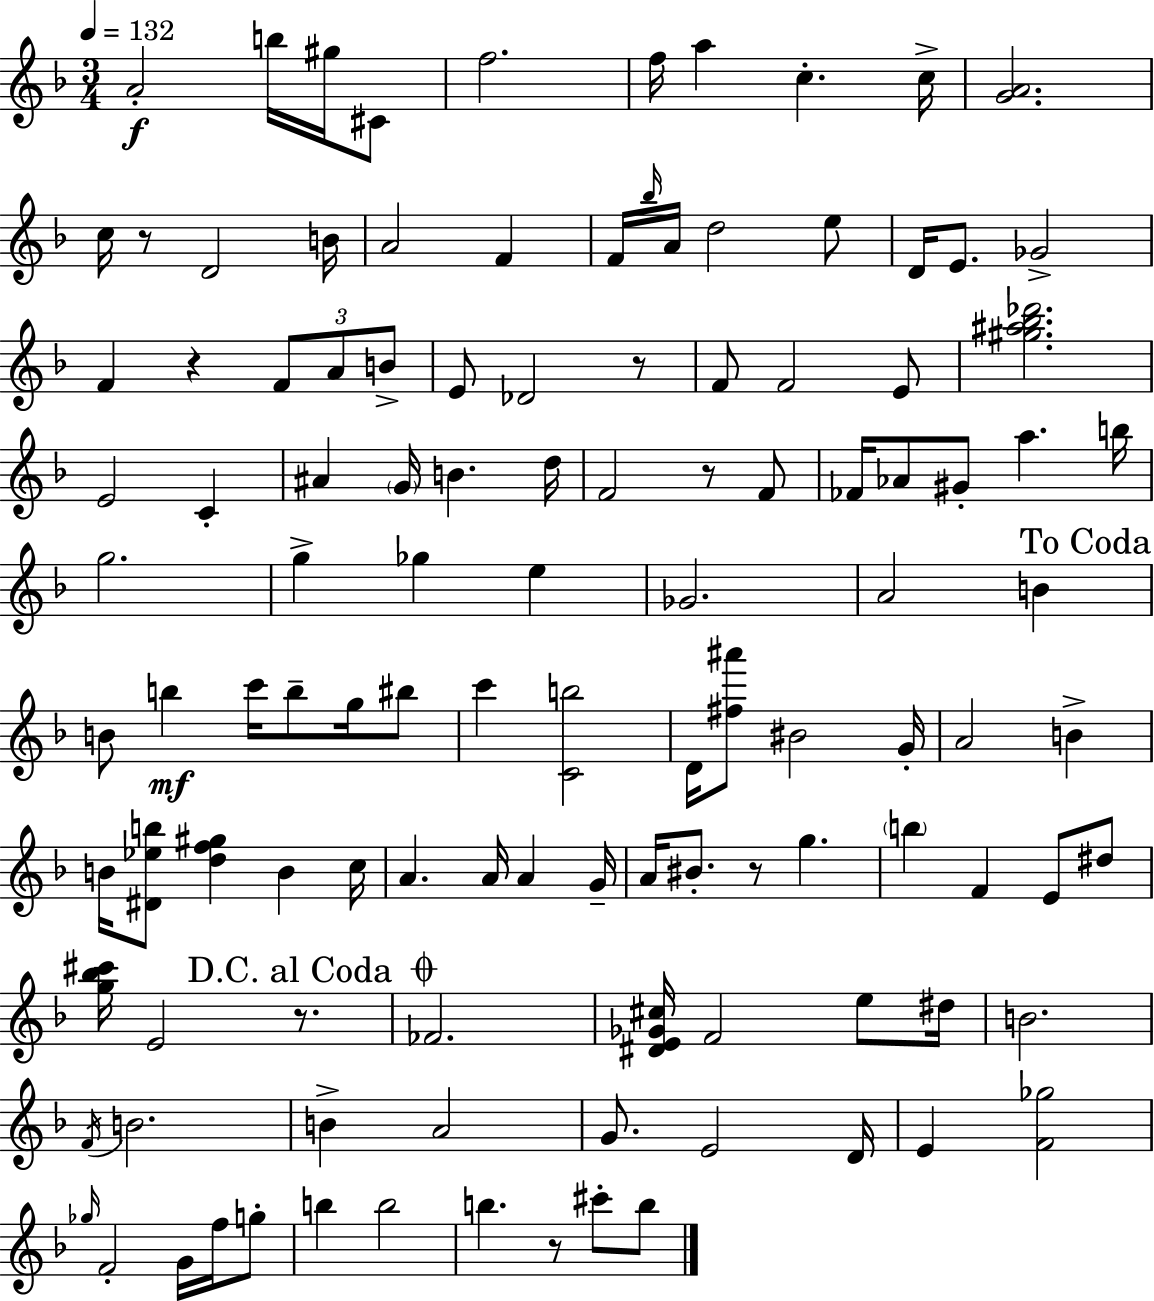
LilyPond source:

{
  \clef treble
  \numericTimeSignature
  \time 3/4
  \key d \minor
  \tempo 4 = 132
  a'2-.\f b''16 gis''16 cis'8 | f''2. | f''16 a''4 c''4.-. c''16-> | <g' a'>2. | \break c''16 r8 d'2 b'16 | a'2 f'4 | f'16 \grace { bes''16 } a'16 d''2 e''8 | d'16 e'8. ges'2-> | \break f'4 r4 \tuplet 3/2 { f'8 a'8 b'8-> } | e'8 des'2 r8 | f'8 f'2 e'8 | <gis'' ais'' bes'' des'''>2. | \break e'2 c'4-. | ais'4 \parenthesize g'16 b'4. d''16 | f'2 r8 f'8 | fes'16 aes'8 gis'8-. a''4. b''16 | \break g''2. | g''4-> ges''4 e''4 | ges'2. | a'2 b'4 | \break \once \override Score.RehearsalMark.break-visibility = #begin-of-line-invisible \once \override Score.RehearsalMark.self-alignment-X = #RIGHT \mark "To Coda" b'8 b''4\mf c'''16 b''8-- g''16 bis''8 | c'''4 <c' b''>2 | d'16 <fis'' ais'''>8 bis'2 g'16-. | a'2 b'4-> | \break b'16 <dis' ees'' b''>8 <d'' f'' gis''>4 b'4 c''16 | a'4. a'16 a'4 g'16-- | a'16 bis'8.-. r8 g''4. | \parenthesize b''4 f'4 e'8 dis''8 | \break <g'' bes'' cis'''>16 e'2 r8. | \once \override Score.RehearsalMark.break-visibility = #begin-of-line-invisible \once \override Score.RehearsalMark.self-alignment-X = #RIGHT \mark "D.C. al Coda" <>^\markup { \musicglyph "scripts.coda" } fes'2. | <dis' e' ges' cis''>16 f'2 e''8 dis''16 | b'2. | \break \acciaccatura { f'16 } b'2. | b'4-> a'2 | g'8. e'2 d'16 | e'4 <f' ges''>2 | \break \grace { ges''16 } f'2-. g'16 f''16 g''8-. | b''4 b''2 | b''4. r8 cis'''8-. b''8 | \bar "|."
}